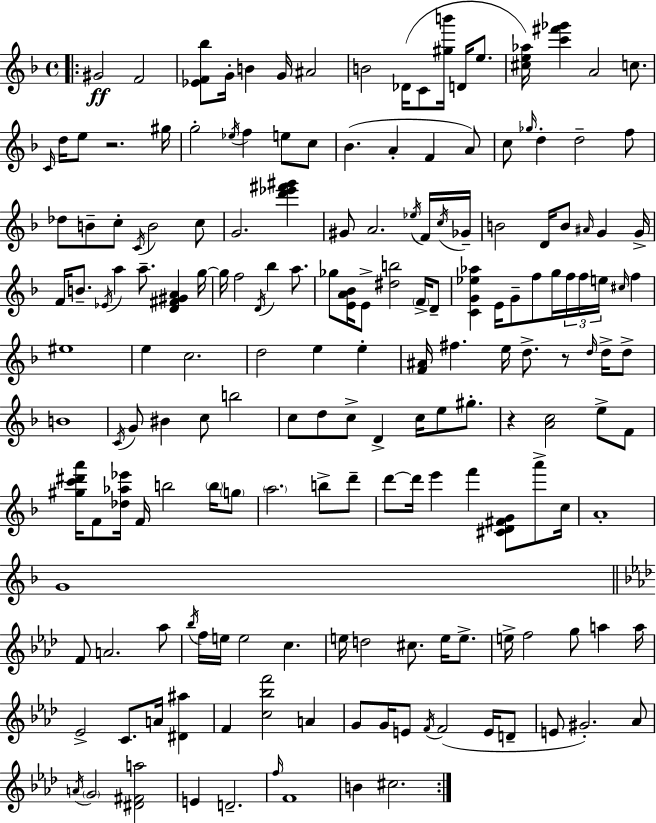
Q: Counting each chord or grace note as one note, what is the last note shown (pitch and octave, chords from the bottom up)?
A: C#5